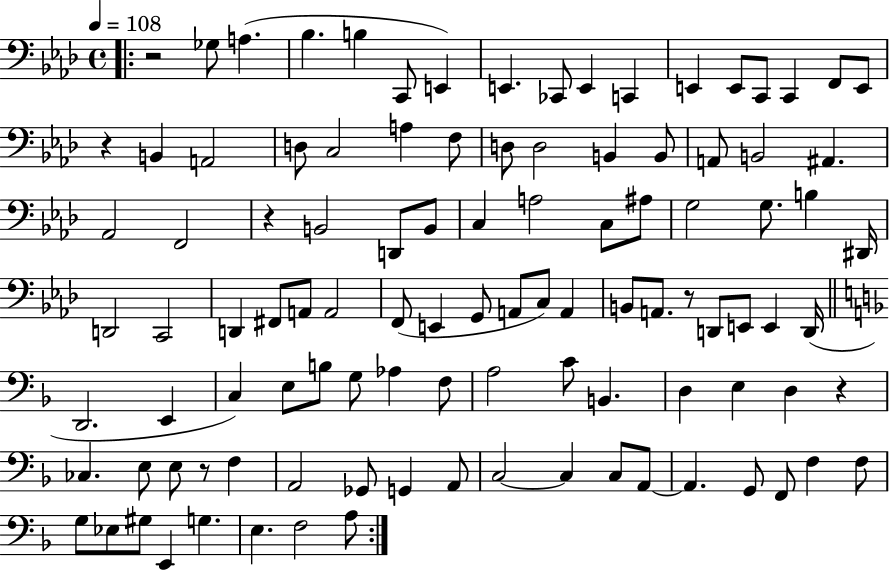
R/h Gb3/e A3/q. Bb3/q. B3/q C2/e E2/q E2/q. Cb2/e E2/q C2/q E2/q E2/e C2/e C2/q F2/e E2/e R/q B2/q A2/h D3/e C3/h A3/q F3/e D3/e D3/h B2/q B2/e A2/e B2/h A#2/q. Ab2/h F2/h R/q B2/h D2/e B2/e C3/q A3/h C3/e A#3/e G3/h G3/e. B3/q D#2/s D2/h C2/h D2/q F#2/e A2/e A2/h F2/e E2/q G2/e A2/e C3/e A2/q B2/e A2/e. R/e D2/e E2/e E2/q D2/s D2/h. E2/q C3/q E3/e B3/e G3/e Ab3/q F3/e A3/h C4/e B2/q. D3/q E3/q D3/q R/q Cb3/q. E3/e E3/e R/e F3/q A2/h Gb2/e G2/q A2/e C3/h C3/q C3/e A2/e A2/q. G2/e F2/e F3/q F3/e G3/e Eb3/e G#3/e E2/q G3/q. E3/q. F3/h A3/e